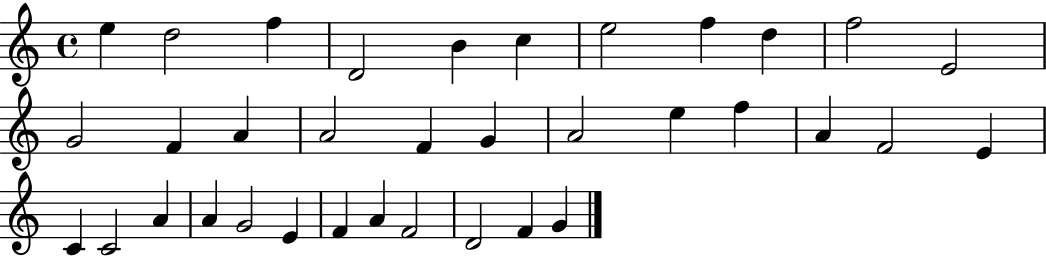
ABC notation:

X:1
T:
M:C
L:1/8
K:C
e2 d4 f2 | D4 B2 c2 | e4 f2 d2 | f4 E4 |
G4 F2 A2 | A4 F2 G2 | A4 e2 f2 | A2 F4 E2 |
C2 C4 A2 | A2 G4 E2 | F2 A2 F4 | D4 F2 G2 |]